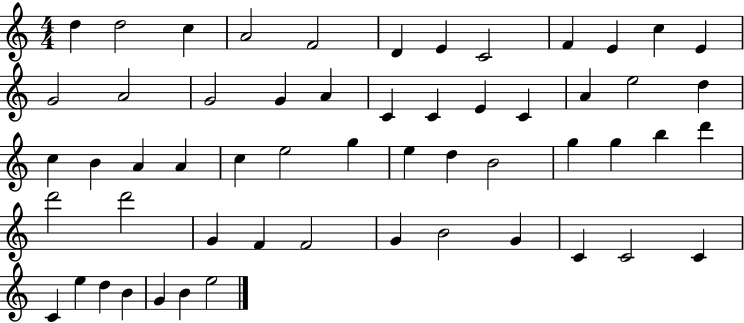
{
  \clef treble
  \numericTimeSignature
  \time 4/4
  \key c \major
  d''4 d''2 c''4 | a'2 f'2 | d'4 e'4 c'2 | f'4 e'4 c''4 e'4 | \break g'2 a'2 | g'2 g'4 a'4 | c'4 c'4 e'4 c'4 | a'4 e''2 d''4 | \break c''4 b'4 a'4 a'4 | c''4 e''2 g''4 | e''4 d''4 b'2 | g''4 g''4 b''4 d'''4 | \break d'''2 d'''2 | g'4 f'4 f'2 | g'4 b'2 g'4 | c'4 c'2 c'4 | \break c'4 e''4 d''4 b'4 | g'4 b'4 e''2 | \bar "|."
}